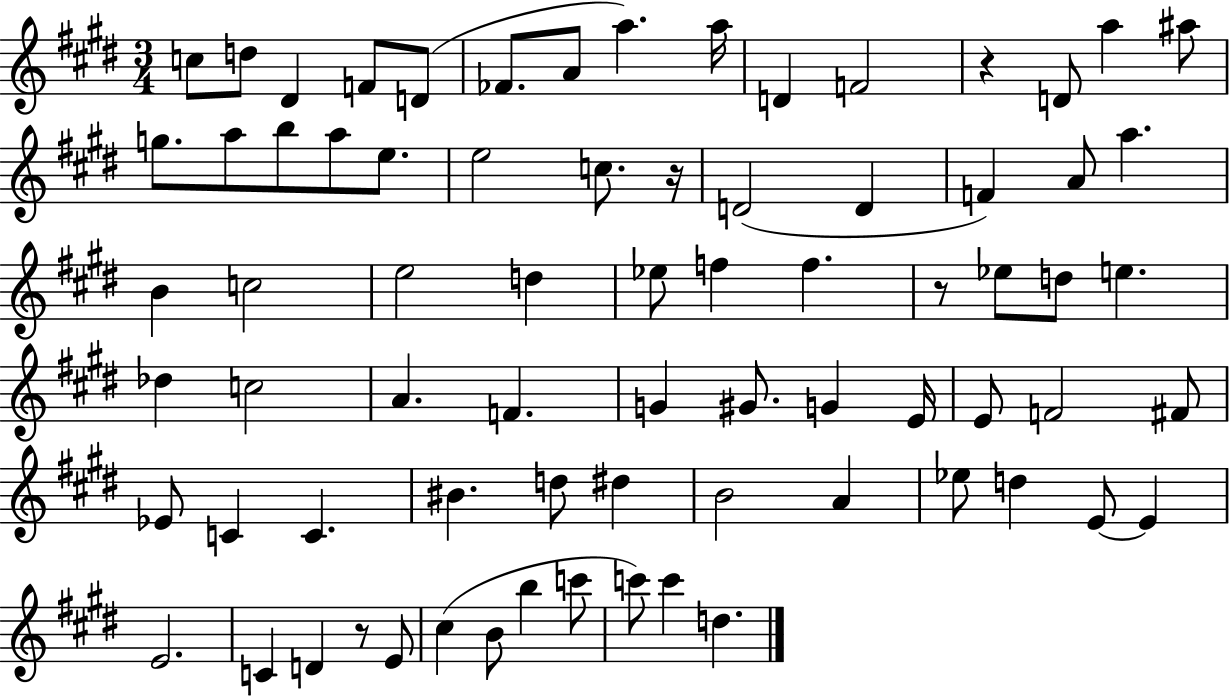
{
  \clef treble
  \numericTimeSignature
  \time 3/4
  \key e \major
  c''8 d''8 dis'4 f'8 d'8( | fes'8. a'8 a''4.) a''16 | d'4 f'2 | r4 d'8 a''4 ais''8 | \break g''8. a''8 b''8 a''8 e''8. | e''2 c''8. r16 | d'2( d'4 | f'4) a'8 a''4. | \break b'4 c''2 | e''2 d''4 | ees''8 f''4 f''4. | r8 ees''8 d''8 e''4. | \break des''4 c''2 | a'4. f'4. | g'4 gis'8. g'4 e'16 | e'8 f'2 fis'8 | \break ees'8 c'4 c'4. | bis'4. d''8 dis''4 | b'2 a'4 | ees''8 d''4 e'8~ e'4 | \break e'2. | c'4 d'4 r8 e'8 | cis''4( b'8 b''4 c'''8 | c'''8) c'''4 d''4. | \break \bar "|."
}